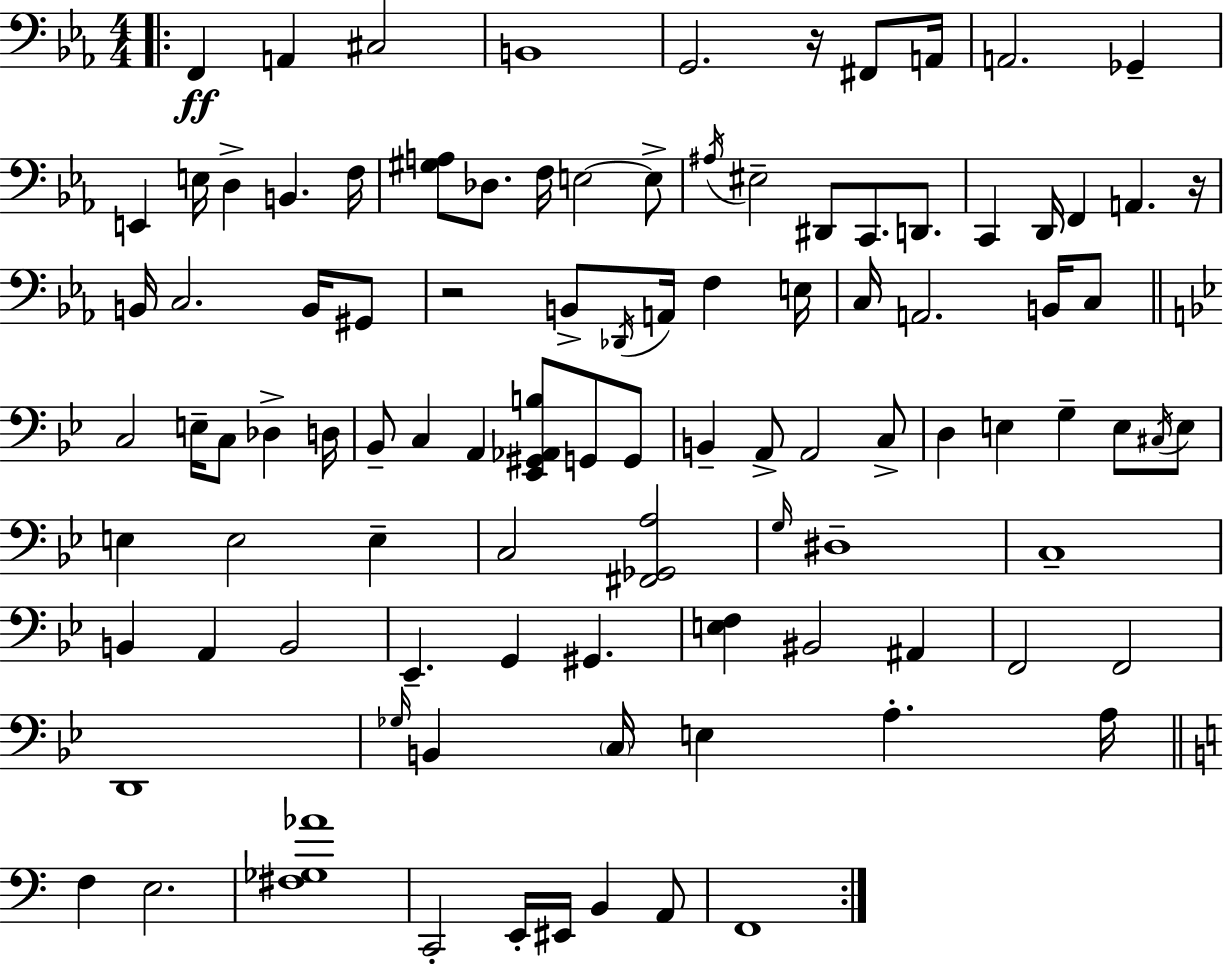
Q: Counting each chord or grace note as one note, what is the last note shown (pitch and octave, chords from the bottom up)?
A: F2